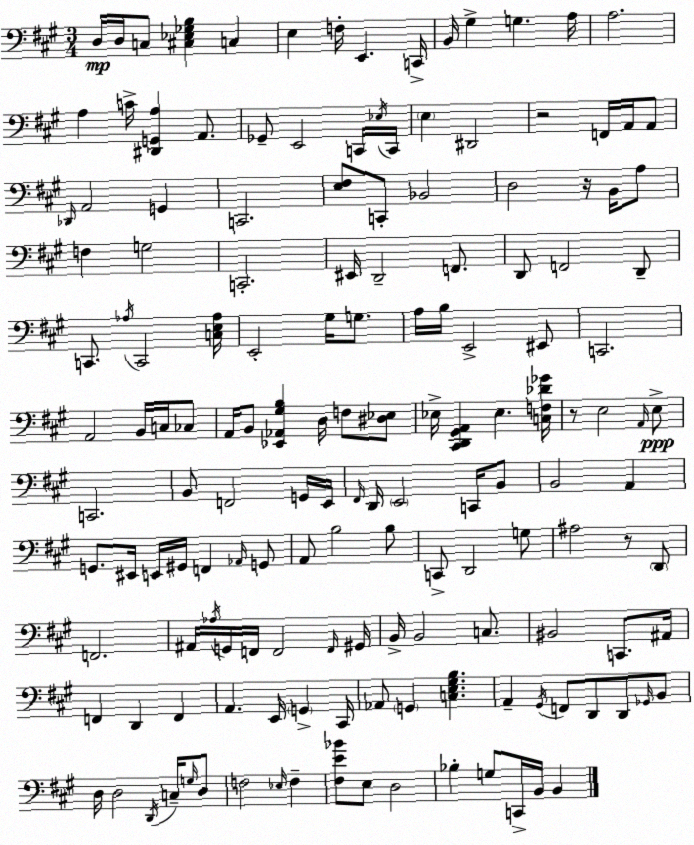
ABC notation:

X:1
T:
M:3/4
L:1/8
K:A clef=bass
!mp!D,/2 D,/2 =C, [^C,_E,_G,B,]2 =C,2 | E,2 .=F,/2 E,,3 !accent!=C,,/2 | B,,/2 !accent!G,2 =G,3 A,/2 | A,6 |
A,2 !accent!=C/2 [^D,,=G,,A,]2 A,,3/2 | !tenuto!_G,, E,,4 =C,,/2 {/_E,/2} =C,,/2 | E,2 ^D,,4 | z4 =F,,/2 A,,/2 A,, |
{_D,,/2} A,,4 =G,,2 | =C,,6 | [E,F,] .=C,, _B,,4 | D,4 z/2 B,,/2 A, |
=F,2 =G,4 | .=C,,6 | ^E,,/2 !tenuto!D,,4 =F,,3/2 | D,, =F,,4 !tenuto!D,, |
=C,,3/2 {/_A,/2} =C,,4 [=C,E,_A,]/2 | .E,,4 G,/2 =G,3/2 | A,/2 B,/2 !accent!E,,4 ^E,, | =C,,6 |
A,,4 B,,/2 =C,/2 _C, | A,,/2 B,, [_E,,_A,,G,B,]2 D,/2 =F, [^D,_E,] | !accent!_E,/2 [C,,D,,G,,A,,]2 _E,3 [=C,=F,_D_G]/2 | z E,4 {A,,/2} !ppp!!accent!E, |
=C,,6 | B,, =F,,4 =G,,/2 E,,/2 | {F,,/2} D,,/2 E,,4 =C,,/2 B,, | B,,4 A,,2 |
=G,,3/2 ^E,,/2 =E,,/2 ^G,,/2 =F,,2 {_A,,/2} =G,, | A,, B,4 B, | !accent!=C,, D,,4 =G, | ^A,4 z D,, |
=F,,6 | ^A,,/2 {/_A,/2} =G,,/2 =F,,/2 =F,,4 {=F,,/2} ^G,,/2 | !accent!B,,/2 B,,4 =C,3/2 | ^B,,4 =C,,3/2 ^A,,/2 |
=F,,2 D,,2 =F,,2 | A,,3 E,,/2 !accent!=G,,2 C,,/2 | _A,, =G,,2 [=C,E,^G,B,]3 | !tenuto!A,,2 {/G,,/2} =F,, D,, D,, {_G,,/2} B,, |
D,/2 D,4 {/D,,/2} !tenuto!=C,/2 {=G,/2} D, | =F,4 {_E,/2} !tenuto!=F,2 | [F,E_B] E, D,4 | ._B,2 =G, !accent!=C,,/2 =B,,/2 =B,,2 |]